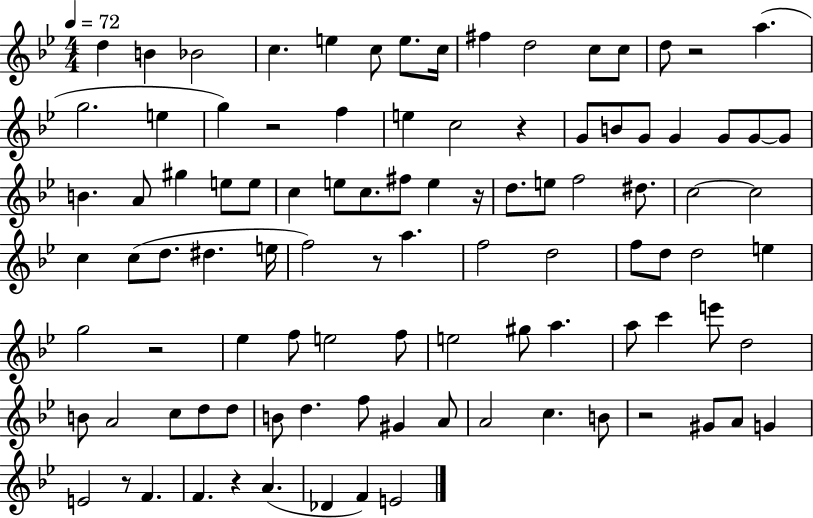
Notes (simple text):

D5/q B4/q Bb4/h C5/q. E5/q C5/e E5/e. C5/s F#5/q D5/h C5/e C5/e D5/e R/h A5/q. G5/h. E5/q G5/q R/h F5/q E5/q C5/h R/q G4/e B4/e G4/e G4/q G4/e G4/e G4/e B4/q. A4/e G#5/q E5/e E5/e C5/q E5/e C5/e. F#5/e E5/q R/s D5/e. E5/e F5/h D#5/e. C5/h C5/h C5/q C5/e D5/e. D#5/q. E5/s F5/h R/e A5/q. F5/h D5/h F5/e D5/e D5/h E5/q G5/h R/h Eb5/q F5/e E5/h F5/e E5/h G#5/e A5/q. A5/e C6/q E6/e D5/h B4/e A4/h C5/e D5/e D5/e B4/e D5/q. F5/e G#4/q A4/e A4/h C5/q. B4/e R/h G#4/e A4/e G4/q E4/h R/e F4/q. F4/q. R/q A4/q. Db4/q F4/q E4/h